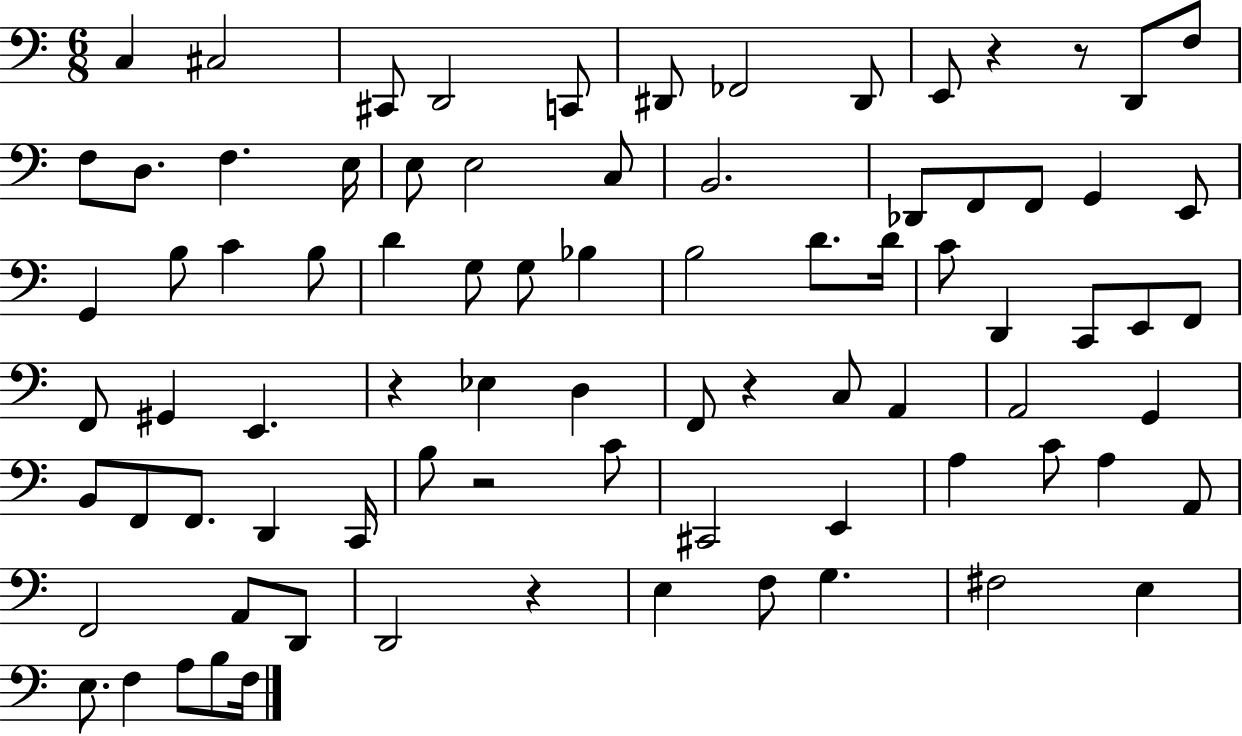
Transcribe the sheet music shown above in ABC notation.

X:1
T:
M:6/8
L:1/8
K:C clef=bass
C,2 ^C,4 | ^C,, D,,4 =C,, | ^D,, _F,,4 ^D,, | E,, z2 z D,, F, |
F, D,3/2 F,3 E,/2 | E, E,4 C, | B,,6 | _D,, F,, F,, G,,2 E,, |
G,,2 B, C2 B, | D2 G, G, _B,2 | B,4 D3/2 D/2 | C D,,2 C,, E,, F,, |
F,, ^G,,2 E,,3 | z2 _E,2 D,2 | F,, z2 C, A,,2 | A,,4 G,,2 |
B,, F,, F,,3/2 D,,2 C,,/2 | B, z4 C | ^C,,4 E,,2 | A,2 C A,2 A,, |
F,,4 A,, D,, | D,,4 z2 | E,2 F, G,3 | ^F,4 E,2 |
E,3/2 F,2 A, B, F,/2 |]